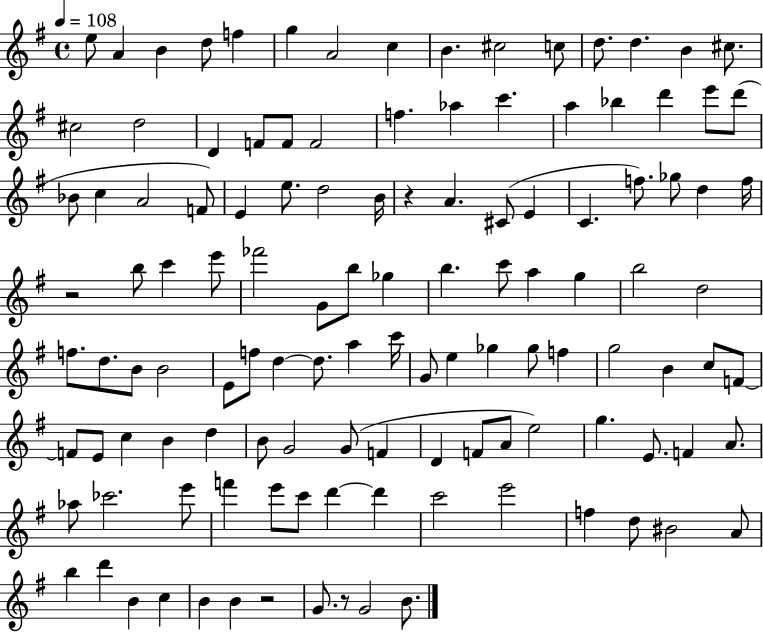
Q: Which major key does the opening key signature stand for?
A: G major